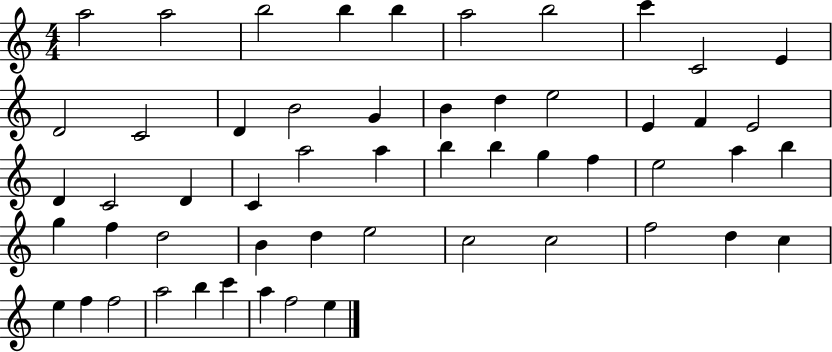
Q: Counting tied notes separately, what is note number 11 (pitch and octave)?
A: D4